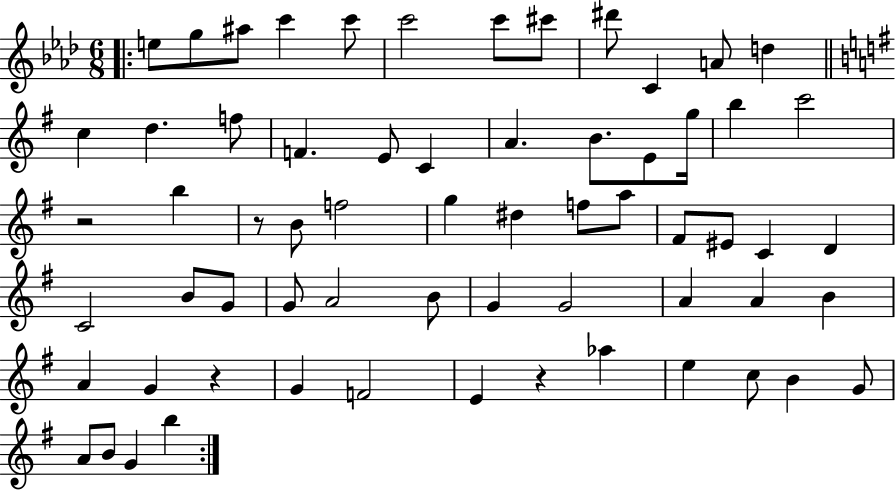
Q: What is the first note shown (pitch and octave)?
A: E5